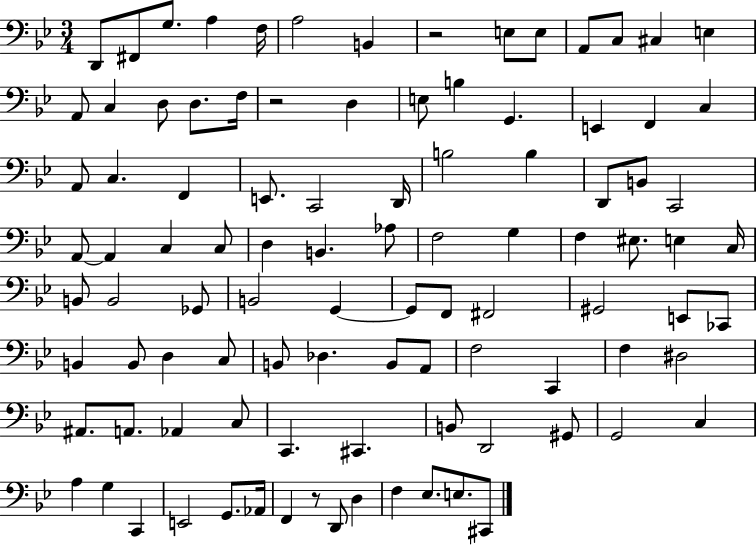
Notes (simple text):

D2/e F#2/e G3/e. A3/q F3/s A3/h B2/q R/h E3/e E3/e A2/e C3/e C#3/q E3/q A2/e C3/q D3/e D3/e. F3/s R/h D3/q E3/e B3/q G2/q. E2/q F2/q C3/q A2/e C3/q. F2/q E2/e. C2/h D2/s B3/h B3/q D2/e B2/e C2/h A2/e A2/q C3/q C3/e D3/q B2/q. Ab3/e F3/h G3/q F3/q E#3/e. E3/q C3/s B2/e B2/h Gb2/e B2/h G2/q G2/e F2/e F#2/h G#2/h E2/e Cb2/e B2/q B2/e D3/q C3/e B2/e Db3/q. B2/e A2/e F3/h C2/q F3/q D#3/h A#2/e. A2/e. Ab2/q C3/e C2/q. C#2/q. B2/e D2/h G#2/e G2/h C3/q A3/q G3/q C2/q E2/h G2/e. Ab2/s F2/q R/e D2/e D3/q F3/q Eb3/e. E3/e. C#2/e